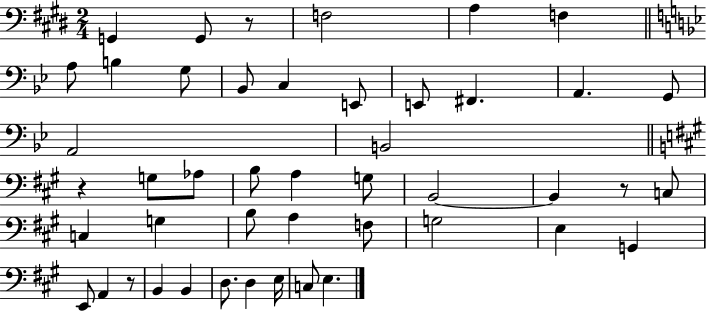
{
  \clef bass
  \numericTimeSignature
  \time 2/4
  \key e \major
  g,4 g,8 r8 | f2 | a4 f4 | \bar "||" \break \key bes \major a8 b4 g8 | bes,8 c4 e,8 | e,8 fis,4. | a,4. g,8 | \break a,2 | b,2 | \bar "||" \break \key a \major r4 g8 aes8 | b8 a4 g8 | b,2~ | b,4 r8 c8 | \break c4 g4 | b8 a4 f8 | g2 | e4 g,4 | \break e,8 a,4 r8 | b,4 b,4 | d8. d4 e16 | c8 e4. | \break \bar "|."
}